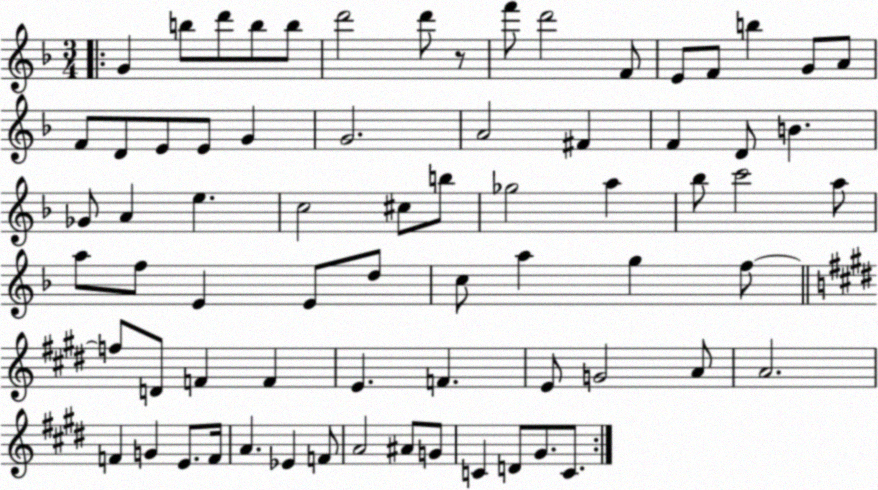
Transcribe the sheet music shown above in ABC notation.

X:1
T:
M:3/4
L:1/8
K:F
|: G2 =b d' =b =b | d'4 d' z | f' d'4 F | E F =b2 G A |
F D E E G2 | G6 | A4 ^F2 | F2 D =B3 |
_G A2 e3 | c4 ^c =b | _g4 a2 | b c'4 a |
a f E2 E d | c a2 g2 f- ||
K:E
=f =D =F2 =F2 | E3 =F3 | E =G4 A | A6 |
=F2 =G2 E3/2 =F/2 | A3 _E2 =F | A4 ^A =G | =C2 =D G3/2 =C3/2 :|